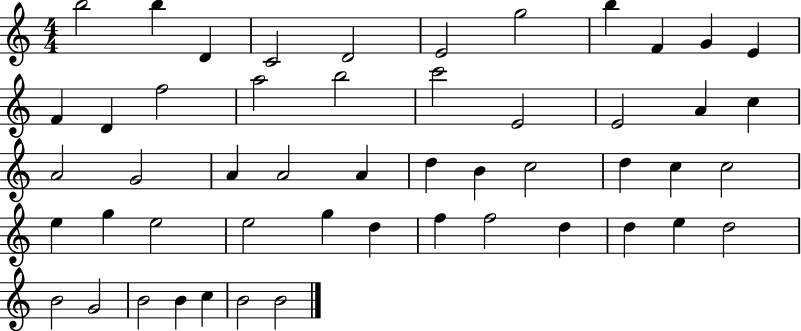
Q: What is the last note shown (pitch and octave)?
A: B4